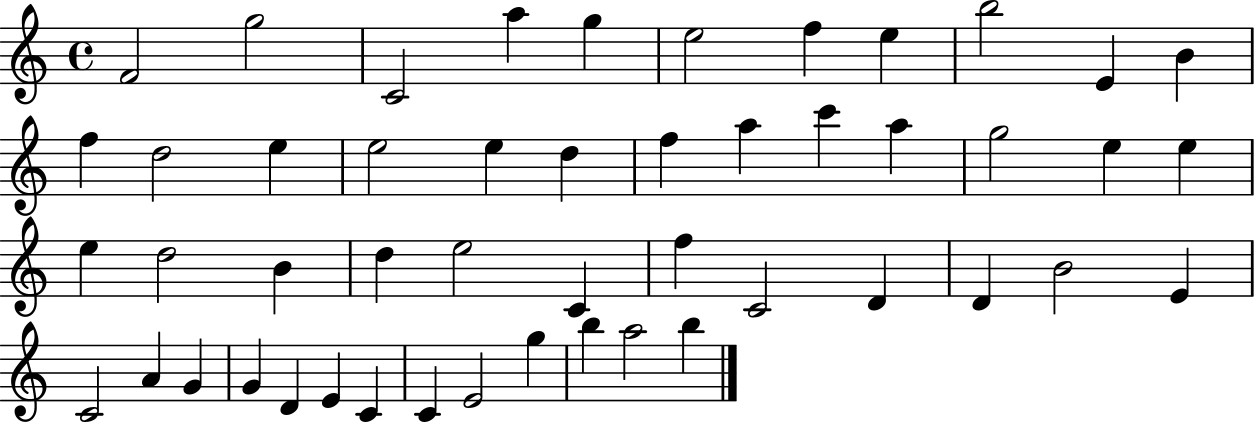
F4/h G5/h C4/h A5/q G5/q E5/h F5/q E5/q B5/h E4/q B4/q F5/q D5/h E5/q E5/h E5/q D5/q F5/q A5/q C6/q A5/q G5/h E5/q E5/q E5/q D5/h B4/q D5/q E5/h C4/q F5/q C4/h D4/q D4/q B4/h E4/q C4/h A4/q G4/q G4/q D4/q E4/q C4/q C4/q E4/h G5/q B5/q A5/h B5/q